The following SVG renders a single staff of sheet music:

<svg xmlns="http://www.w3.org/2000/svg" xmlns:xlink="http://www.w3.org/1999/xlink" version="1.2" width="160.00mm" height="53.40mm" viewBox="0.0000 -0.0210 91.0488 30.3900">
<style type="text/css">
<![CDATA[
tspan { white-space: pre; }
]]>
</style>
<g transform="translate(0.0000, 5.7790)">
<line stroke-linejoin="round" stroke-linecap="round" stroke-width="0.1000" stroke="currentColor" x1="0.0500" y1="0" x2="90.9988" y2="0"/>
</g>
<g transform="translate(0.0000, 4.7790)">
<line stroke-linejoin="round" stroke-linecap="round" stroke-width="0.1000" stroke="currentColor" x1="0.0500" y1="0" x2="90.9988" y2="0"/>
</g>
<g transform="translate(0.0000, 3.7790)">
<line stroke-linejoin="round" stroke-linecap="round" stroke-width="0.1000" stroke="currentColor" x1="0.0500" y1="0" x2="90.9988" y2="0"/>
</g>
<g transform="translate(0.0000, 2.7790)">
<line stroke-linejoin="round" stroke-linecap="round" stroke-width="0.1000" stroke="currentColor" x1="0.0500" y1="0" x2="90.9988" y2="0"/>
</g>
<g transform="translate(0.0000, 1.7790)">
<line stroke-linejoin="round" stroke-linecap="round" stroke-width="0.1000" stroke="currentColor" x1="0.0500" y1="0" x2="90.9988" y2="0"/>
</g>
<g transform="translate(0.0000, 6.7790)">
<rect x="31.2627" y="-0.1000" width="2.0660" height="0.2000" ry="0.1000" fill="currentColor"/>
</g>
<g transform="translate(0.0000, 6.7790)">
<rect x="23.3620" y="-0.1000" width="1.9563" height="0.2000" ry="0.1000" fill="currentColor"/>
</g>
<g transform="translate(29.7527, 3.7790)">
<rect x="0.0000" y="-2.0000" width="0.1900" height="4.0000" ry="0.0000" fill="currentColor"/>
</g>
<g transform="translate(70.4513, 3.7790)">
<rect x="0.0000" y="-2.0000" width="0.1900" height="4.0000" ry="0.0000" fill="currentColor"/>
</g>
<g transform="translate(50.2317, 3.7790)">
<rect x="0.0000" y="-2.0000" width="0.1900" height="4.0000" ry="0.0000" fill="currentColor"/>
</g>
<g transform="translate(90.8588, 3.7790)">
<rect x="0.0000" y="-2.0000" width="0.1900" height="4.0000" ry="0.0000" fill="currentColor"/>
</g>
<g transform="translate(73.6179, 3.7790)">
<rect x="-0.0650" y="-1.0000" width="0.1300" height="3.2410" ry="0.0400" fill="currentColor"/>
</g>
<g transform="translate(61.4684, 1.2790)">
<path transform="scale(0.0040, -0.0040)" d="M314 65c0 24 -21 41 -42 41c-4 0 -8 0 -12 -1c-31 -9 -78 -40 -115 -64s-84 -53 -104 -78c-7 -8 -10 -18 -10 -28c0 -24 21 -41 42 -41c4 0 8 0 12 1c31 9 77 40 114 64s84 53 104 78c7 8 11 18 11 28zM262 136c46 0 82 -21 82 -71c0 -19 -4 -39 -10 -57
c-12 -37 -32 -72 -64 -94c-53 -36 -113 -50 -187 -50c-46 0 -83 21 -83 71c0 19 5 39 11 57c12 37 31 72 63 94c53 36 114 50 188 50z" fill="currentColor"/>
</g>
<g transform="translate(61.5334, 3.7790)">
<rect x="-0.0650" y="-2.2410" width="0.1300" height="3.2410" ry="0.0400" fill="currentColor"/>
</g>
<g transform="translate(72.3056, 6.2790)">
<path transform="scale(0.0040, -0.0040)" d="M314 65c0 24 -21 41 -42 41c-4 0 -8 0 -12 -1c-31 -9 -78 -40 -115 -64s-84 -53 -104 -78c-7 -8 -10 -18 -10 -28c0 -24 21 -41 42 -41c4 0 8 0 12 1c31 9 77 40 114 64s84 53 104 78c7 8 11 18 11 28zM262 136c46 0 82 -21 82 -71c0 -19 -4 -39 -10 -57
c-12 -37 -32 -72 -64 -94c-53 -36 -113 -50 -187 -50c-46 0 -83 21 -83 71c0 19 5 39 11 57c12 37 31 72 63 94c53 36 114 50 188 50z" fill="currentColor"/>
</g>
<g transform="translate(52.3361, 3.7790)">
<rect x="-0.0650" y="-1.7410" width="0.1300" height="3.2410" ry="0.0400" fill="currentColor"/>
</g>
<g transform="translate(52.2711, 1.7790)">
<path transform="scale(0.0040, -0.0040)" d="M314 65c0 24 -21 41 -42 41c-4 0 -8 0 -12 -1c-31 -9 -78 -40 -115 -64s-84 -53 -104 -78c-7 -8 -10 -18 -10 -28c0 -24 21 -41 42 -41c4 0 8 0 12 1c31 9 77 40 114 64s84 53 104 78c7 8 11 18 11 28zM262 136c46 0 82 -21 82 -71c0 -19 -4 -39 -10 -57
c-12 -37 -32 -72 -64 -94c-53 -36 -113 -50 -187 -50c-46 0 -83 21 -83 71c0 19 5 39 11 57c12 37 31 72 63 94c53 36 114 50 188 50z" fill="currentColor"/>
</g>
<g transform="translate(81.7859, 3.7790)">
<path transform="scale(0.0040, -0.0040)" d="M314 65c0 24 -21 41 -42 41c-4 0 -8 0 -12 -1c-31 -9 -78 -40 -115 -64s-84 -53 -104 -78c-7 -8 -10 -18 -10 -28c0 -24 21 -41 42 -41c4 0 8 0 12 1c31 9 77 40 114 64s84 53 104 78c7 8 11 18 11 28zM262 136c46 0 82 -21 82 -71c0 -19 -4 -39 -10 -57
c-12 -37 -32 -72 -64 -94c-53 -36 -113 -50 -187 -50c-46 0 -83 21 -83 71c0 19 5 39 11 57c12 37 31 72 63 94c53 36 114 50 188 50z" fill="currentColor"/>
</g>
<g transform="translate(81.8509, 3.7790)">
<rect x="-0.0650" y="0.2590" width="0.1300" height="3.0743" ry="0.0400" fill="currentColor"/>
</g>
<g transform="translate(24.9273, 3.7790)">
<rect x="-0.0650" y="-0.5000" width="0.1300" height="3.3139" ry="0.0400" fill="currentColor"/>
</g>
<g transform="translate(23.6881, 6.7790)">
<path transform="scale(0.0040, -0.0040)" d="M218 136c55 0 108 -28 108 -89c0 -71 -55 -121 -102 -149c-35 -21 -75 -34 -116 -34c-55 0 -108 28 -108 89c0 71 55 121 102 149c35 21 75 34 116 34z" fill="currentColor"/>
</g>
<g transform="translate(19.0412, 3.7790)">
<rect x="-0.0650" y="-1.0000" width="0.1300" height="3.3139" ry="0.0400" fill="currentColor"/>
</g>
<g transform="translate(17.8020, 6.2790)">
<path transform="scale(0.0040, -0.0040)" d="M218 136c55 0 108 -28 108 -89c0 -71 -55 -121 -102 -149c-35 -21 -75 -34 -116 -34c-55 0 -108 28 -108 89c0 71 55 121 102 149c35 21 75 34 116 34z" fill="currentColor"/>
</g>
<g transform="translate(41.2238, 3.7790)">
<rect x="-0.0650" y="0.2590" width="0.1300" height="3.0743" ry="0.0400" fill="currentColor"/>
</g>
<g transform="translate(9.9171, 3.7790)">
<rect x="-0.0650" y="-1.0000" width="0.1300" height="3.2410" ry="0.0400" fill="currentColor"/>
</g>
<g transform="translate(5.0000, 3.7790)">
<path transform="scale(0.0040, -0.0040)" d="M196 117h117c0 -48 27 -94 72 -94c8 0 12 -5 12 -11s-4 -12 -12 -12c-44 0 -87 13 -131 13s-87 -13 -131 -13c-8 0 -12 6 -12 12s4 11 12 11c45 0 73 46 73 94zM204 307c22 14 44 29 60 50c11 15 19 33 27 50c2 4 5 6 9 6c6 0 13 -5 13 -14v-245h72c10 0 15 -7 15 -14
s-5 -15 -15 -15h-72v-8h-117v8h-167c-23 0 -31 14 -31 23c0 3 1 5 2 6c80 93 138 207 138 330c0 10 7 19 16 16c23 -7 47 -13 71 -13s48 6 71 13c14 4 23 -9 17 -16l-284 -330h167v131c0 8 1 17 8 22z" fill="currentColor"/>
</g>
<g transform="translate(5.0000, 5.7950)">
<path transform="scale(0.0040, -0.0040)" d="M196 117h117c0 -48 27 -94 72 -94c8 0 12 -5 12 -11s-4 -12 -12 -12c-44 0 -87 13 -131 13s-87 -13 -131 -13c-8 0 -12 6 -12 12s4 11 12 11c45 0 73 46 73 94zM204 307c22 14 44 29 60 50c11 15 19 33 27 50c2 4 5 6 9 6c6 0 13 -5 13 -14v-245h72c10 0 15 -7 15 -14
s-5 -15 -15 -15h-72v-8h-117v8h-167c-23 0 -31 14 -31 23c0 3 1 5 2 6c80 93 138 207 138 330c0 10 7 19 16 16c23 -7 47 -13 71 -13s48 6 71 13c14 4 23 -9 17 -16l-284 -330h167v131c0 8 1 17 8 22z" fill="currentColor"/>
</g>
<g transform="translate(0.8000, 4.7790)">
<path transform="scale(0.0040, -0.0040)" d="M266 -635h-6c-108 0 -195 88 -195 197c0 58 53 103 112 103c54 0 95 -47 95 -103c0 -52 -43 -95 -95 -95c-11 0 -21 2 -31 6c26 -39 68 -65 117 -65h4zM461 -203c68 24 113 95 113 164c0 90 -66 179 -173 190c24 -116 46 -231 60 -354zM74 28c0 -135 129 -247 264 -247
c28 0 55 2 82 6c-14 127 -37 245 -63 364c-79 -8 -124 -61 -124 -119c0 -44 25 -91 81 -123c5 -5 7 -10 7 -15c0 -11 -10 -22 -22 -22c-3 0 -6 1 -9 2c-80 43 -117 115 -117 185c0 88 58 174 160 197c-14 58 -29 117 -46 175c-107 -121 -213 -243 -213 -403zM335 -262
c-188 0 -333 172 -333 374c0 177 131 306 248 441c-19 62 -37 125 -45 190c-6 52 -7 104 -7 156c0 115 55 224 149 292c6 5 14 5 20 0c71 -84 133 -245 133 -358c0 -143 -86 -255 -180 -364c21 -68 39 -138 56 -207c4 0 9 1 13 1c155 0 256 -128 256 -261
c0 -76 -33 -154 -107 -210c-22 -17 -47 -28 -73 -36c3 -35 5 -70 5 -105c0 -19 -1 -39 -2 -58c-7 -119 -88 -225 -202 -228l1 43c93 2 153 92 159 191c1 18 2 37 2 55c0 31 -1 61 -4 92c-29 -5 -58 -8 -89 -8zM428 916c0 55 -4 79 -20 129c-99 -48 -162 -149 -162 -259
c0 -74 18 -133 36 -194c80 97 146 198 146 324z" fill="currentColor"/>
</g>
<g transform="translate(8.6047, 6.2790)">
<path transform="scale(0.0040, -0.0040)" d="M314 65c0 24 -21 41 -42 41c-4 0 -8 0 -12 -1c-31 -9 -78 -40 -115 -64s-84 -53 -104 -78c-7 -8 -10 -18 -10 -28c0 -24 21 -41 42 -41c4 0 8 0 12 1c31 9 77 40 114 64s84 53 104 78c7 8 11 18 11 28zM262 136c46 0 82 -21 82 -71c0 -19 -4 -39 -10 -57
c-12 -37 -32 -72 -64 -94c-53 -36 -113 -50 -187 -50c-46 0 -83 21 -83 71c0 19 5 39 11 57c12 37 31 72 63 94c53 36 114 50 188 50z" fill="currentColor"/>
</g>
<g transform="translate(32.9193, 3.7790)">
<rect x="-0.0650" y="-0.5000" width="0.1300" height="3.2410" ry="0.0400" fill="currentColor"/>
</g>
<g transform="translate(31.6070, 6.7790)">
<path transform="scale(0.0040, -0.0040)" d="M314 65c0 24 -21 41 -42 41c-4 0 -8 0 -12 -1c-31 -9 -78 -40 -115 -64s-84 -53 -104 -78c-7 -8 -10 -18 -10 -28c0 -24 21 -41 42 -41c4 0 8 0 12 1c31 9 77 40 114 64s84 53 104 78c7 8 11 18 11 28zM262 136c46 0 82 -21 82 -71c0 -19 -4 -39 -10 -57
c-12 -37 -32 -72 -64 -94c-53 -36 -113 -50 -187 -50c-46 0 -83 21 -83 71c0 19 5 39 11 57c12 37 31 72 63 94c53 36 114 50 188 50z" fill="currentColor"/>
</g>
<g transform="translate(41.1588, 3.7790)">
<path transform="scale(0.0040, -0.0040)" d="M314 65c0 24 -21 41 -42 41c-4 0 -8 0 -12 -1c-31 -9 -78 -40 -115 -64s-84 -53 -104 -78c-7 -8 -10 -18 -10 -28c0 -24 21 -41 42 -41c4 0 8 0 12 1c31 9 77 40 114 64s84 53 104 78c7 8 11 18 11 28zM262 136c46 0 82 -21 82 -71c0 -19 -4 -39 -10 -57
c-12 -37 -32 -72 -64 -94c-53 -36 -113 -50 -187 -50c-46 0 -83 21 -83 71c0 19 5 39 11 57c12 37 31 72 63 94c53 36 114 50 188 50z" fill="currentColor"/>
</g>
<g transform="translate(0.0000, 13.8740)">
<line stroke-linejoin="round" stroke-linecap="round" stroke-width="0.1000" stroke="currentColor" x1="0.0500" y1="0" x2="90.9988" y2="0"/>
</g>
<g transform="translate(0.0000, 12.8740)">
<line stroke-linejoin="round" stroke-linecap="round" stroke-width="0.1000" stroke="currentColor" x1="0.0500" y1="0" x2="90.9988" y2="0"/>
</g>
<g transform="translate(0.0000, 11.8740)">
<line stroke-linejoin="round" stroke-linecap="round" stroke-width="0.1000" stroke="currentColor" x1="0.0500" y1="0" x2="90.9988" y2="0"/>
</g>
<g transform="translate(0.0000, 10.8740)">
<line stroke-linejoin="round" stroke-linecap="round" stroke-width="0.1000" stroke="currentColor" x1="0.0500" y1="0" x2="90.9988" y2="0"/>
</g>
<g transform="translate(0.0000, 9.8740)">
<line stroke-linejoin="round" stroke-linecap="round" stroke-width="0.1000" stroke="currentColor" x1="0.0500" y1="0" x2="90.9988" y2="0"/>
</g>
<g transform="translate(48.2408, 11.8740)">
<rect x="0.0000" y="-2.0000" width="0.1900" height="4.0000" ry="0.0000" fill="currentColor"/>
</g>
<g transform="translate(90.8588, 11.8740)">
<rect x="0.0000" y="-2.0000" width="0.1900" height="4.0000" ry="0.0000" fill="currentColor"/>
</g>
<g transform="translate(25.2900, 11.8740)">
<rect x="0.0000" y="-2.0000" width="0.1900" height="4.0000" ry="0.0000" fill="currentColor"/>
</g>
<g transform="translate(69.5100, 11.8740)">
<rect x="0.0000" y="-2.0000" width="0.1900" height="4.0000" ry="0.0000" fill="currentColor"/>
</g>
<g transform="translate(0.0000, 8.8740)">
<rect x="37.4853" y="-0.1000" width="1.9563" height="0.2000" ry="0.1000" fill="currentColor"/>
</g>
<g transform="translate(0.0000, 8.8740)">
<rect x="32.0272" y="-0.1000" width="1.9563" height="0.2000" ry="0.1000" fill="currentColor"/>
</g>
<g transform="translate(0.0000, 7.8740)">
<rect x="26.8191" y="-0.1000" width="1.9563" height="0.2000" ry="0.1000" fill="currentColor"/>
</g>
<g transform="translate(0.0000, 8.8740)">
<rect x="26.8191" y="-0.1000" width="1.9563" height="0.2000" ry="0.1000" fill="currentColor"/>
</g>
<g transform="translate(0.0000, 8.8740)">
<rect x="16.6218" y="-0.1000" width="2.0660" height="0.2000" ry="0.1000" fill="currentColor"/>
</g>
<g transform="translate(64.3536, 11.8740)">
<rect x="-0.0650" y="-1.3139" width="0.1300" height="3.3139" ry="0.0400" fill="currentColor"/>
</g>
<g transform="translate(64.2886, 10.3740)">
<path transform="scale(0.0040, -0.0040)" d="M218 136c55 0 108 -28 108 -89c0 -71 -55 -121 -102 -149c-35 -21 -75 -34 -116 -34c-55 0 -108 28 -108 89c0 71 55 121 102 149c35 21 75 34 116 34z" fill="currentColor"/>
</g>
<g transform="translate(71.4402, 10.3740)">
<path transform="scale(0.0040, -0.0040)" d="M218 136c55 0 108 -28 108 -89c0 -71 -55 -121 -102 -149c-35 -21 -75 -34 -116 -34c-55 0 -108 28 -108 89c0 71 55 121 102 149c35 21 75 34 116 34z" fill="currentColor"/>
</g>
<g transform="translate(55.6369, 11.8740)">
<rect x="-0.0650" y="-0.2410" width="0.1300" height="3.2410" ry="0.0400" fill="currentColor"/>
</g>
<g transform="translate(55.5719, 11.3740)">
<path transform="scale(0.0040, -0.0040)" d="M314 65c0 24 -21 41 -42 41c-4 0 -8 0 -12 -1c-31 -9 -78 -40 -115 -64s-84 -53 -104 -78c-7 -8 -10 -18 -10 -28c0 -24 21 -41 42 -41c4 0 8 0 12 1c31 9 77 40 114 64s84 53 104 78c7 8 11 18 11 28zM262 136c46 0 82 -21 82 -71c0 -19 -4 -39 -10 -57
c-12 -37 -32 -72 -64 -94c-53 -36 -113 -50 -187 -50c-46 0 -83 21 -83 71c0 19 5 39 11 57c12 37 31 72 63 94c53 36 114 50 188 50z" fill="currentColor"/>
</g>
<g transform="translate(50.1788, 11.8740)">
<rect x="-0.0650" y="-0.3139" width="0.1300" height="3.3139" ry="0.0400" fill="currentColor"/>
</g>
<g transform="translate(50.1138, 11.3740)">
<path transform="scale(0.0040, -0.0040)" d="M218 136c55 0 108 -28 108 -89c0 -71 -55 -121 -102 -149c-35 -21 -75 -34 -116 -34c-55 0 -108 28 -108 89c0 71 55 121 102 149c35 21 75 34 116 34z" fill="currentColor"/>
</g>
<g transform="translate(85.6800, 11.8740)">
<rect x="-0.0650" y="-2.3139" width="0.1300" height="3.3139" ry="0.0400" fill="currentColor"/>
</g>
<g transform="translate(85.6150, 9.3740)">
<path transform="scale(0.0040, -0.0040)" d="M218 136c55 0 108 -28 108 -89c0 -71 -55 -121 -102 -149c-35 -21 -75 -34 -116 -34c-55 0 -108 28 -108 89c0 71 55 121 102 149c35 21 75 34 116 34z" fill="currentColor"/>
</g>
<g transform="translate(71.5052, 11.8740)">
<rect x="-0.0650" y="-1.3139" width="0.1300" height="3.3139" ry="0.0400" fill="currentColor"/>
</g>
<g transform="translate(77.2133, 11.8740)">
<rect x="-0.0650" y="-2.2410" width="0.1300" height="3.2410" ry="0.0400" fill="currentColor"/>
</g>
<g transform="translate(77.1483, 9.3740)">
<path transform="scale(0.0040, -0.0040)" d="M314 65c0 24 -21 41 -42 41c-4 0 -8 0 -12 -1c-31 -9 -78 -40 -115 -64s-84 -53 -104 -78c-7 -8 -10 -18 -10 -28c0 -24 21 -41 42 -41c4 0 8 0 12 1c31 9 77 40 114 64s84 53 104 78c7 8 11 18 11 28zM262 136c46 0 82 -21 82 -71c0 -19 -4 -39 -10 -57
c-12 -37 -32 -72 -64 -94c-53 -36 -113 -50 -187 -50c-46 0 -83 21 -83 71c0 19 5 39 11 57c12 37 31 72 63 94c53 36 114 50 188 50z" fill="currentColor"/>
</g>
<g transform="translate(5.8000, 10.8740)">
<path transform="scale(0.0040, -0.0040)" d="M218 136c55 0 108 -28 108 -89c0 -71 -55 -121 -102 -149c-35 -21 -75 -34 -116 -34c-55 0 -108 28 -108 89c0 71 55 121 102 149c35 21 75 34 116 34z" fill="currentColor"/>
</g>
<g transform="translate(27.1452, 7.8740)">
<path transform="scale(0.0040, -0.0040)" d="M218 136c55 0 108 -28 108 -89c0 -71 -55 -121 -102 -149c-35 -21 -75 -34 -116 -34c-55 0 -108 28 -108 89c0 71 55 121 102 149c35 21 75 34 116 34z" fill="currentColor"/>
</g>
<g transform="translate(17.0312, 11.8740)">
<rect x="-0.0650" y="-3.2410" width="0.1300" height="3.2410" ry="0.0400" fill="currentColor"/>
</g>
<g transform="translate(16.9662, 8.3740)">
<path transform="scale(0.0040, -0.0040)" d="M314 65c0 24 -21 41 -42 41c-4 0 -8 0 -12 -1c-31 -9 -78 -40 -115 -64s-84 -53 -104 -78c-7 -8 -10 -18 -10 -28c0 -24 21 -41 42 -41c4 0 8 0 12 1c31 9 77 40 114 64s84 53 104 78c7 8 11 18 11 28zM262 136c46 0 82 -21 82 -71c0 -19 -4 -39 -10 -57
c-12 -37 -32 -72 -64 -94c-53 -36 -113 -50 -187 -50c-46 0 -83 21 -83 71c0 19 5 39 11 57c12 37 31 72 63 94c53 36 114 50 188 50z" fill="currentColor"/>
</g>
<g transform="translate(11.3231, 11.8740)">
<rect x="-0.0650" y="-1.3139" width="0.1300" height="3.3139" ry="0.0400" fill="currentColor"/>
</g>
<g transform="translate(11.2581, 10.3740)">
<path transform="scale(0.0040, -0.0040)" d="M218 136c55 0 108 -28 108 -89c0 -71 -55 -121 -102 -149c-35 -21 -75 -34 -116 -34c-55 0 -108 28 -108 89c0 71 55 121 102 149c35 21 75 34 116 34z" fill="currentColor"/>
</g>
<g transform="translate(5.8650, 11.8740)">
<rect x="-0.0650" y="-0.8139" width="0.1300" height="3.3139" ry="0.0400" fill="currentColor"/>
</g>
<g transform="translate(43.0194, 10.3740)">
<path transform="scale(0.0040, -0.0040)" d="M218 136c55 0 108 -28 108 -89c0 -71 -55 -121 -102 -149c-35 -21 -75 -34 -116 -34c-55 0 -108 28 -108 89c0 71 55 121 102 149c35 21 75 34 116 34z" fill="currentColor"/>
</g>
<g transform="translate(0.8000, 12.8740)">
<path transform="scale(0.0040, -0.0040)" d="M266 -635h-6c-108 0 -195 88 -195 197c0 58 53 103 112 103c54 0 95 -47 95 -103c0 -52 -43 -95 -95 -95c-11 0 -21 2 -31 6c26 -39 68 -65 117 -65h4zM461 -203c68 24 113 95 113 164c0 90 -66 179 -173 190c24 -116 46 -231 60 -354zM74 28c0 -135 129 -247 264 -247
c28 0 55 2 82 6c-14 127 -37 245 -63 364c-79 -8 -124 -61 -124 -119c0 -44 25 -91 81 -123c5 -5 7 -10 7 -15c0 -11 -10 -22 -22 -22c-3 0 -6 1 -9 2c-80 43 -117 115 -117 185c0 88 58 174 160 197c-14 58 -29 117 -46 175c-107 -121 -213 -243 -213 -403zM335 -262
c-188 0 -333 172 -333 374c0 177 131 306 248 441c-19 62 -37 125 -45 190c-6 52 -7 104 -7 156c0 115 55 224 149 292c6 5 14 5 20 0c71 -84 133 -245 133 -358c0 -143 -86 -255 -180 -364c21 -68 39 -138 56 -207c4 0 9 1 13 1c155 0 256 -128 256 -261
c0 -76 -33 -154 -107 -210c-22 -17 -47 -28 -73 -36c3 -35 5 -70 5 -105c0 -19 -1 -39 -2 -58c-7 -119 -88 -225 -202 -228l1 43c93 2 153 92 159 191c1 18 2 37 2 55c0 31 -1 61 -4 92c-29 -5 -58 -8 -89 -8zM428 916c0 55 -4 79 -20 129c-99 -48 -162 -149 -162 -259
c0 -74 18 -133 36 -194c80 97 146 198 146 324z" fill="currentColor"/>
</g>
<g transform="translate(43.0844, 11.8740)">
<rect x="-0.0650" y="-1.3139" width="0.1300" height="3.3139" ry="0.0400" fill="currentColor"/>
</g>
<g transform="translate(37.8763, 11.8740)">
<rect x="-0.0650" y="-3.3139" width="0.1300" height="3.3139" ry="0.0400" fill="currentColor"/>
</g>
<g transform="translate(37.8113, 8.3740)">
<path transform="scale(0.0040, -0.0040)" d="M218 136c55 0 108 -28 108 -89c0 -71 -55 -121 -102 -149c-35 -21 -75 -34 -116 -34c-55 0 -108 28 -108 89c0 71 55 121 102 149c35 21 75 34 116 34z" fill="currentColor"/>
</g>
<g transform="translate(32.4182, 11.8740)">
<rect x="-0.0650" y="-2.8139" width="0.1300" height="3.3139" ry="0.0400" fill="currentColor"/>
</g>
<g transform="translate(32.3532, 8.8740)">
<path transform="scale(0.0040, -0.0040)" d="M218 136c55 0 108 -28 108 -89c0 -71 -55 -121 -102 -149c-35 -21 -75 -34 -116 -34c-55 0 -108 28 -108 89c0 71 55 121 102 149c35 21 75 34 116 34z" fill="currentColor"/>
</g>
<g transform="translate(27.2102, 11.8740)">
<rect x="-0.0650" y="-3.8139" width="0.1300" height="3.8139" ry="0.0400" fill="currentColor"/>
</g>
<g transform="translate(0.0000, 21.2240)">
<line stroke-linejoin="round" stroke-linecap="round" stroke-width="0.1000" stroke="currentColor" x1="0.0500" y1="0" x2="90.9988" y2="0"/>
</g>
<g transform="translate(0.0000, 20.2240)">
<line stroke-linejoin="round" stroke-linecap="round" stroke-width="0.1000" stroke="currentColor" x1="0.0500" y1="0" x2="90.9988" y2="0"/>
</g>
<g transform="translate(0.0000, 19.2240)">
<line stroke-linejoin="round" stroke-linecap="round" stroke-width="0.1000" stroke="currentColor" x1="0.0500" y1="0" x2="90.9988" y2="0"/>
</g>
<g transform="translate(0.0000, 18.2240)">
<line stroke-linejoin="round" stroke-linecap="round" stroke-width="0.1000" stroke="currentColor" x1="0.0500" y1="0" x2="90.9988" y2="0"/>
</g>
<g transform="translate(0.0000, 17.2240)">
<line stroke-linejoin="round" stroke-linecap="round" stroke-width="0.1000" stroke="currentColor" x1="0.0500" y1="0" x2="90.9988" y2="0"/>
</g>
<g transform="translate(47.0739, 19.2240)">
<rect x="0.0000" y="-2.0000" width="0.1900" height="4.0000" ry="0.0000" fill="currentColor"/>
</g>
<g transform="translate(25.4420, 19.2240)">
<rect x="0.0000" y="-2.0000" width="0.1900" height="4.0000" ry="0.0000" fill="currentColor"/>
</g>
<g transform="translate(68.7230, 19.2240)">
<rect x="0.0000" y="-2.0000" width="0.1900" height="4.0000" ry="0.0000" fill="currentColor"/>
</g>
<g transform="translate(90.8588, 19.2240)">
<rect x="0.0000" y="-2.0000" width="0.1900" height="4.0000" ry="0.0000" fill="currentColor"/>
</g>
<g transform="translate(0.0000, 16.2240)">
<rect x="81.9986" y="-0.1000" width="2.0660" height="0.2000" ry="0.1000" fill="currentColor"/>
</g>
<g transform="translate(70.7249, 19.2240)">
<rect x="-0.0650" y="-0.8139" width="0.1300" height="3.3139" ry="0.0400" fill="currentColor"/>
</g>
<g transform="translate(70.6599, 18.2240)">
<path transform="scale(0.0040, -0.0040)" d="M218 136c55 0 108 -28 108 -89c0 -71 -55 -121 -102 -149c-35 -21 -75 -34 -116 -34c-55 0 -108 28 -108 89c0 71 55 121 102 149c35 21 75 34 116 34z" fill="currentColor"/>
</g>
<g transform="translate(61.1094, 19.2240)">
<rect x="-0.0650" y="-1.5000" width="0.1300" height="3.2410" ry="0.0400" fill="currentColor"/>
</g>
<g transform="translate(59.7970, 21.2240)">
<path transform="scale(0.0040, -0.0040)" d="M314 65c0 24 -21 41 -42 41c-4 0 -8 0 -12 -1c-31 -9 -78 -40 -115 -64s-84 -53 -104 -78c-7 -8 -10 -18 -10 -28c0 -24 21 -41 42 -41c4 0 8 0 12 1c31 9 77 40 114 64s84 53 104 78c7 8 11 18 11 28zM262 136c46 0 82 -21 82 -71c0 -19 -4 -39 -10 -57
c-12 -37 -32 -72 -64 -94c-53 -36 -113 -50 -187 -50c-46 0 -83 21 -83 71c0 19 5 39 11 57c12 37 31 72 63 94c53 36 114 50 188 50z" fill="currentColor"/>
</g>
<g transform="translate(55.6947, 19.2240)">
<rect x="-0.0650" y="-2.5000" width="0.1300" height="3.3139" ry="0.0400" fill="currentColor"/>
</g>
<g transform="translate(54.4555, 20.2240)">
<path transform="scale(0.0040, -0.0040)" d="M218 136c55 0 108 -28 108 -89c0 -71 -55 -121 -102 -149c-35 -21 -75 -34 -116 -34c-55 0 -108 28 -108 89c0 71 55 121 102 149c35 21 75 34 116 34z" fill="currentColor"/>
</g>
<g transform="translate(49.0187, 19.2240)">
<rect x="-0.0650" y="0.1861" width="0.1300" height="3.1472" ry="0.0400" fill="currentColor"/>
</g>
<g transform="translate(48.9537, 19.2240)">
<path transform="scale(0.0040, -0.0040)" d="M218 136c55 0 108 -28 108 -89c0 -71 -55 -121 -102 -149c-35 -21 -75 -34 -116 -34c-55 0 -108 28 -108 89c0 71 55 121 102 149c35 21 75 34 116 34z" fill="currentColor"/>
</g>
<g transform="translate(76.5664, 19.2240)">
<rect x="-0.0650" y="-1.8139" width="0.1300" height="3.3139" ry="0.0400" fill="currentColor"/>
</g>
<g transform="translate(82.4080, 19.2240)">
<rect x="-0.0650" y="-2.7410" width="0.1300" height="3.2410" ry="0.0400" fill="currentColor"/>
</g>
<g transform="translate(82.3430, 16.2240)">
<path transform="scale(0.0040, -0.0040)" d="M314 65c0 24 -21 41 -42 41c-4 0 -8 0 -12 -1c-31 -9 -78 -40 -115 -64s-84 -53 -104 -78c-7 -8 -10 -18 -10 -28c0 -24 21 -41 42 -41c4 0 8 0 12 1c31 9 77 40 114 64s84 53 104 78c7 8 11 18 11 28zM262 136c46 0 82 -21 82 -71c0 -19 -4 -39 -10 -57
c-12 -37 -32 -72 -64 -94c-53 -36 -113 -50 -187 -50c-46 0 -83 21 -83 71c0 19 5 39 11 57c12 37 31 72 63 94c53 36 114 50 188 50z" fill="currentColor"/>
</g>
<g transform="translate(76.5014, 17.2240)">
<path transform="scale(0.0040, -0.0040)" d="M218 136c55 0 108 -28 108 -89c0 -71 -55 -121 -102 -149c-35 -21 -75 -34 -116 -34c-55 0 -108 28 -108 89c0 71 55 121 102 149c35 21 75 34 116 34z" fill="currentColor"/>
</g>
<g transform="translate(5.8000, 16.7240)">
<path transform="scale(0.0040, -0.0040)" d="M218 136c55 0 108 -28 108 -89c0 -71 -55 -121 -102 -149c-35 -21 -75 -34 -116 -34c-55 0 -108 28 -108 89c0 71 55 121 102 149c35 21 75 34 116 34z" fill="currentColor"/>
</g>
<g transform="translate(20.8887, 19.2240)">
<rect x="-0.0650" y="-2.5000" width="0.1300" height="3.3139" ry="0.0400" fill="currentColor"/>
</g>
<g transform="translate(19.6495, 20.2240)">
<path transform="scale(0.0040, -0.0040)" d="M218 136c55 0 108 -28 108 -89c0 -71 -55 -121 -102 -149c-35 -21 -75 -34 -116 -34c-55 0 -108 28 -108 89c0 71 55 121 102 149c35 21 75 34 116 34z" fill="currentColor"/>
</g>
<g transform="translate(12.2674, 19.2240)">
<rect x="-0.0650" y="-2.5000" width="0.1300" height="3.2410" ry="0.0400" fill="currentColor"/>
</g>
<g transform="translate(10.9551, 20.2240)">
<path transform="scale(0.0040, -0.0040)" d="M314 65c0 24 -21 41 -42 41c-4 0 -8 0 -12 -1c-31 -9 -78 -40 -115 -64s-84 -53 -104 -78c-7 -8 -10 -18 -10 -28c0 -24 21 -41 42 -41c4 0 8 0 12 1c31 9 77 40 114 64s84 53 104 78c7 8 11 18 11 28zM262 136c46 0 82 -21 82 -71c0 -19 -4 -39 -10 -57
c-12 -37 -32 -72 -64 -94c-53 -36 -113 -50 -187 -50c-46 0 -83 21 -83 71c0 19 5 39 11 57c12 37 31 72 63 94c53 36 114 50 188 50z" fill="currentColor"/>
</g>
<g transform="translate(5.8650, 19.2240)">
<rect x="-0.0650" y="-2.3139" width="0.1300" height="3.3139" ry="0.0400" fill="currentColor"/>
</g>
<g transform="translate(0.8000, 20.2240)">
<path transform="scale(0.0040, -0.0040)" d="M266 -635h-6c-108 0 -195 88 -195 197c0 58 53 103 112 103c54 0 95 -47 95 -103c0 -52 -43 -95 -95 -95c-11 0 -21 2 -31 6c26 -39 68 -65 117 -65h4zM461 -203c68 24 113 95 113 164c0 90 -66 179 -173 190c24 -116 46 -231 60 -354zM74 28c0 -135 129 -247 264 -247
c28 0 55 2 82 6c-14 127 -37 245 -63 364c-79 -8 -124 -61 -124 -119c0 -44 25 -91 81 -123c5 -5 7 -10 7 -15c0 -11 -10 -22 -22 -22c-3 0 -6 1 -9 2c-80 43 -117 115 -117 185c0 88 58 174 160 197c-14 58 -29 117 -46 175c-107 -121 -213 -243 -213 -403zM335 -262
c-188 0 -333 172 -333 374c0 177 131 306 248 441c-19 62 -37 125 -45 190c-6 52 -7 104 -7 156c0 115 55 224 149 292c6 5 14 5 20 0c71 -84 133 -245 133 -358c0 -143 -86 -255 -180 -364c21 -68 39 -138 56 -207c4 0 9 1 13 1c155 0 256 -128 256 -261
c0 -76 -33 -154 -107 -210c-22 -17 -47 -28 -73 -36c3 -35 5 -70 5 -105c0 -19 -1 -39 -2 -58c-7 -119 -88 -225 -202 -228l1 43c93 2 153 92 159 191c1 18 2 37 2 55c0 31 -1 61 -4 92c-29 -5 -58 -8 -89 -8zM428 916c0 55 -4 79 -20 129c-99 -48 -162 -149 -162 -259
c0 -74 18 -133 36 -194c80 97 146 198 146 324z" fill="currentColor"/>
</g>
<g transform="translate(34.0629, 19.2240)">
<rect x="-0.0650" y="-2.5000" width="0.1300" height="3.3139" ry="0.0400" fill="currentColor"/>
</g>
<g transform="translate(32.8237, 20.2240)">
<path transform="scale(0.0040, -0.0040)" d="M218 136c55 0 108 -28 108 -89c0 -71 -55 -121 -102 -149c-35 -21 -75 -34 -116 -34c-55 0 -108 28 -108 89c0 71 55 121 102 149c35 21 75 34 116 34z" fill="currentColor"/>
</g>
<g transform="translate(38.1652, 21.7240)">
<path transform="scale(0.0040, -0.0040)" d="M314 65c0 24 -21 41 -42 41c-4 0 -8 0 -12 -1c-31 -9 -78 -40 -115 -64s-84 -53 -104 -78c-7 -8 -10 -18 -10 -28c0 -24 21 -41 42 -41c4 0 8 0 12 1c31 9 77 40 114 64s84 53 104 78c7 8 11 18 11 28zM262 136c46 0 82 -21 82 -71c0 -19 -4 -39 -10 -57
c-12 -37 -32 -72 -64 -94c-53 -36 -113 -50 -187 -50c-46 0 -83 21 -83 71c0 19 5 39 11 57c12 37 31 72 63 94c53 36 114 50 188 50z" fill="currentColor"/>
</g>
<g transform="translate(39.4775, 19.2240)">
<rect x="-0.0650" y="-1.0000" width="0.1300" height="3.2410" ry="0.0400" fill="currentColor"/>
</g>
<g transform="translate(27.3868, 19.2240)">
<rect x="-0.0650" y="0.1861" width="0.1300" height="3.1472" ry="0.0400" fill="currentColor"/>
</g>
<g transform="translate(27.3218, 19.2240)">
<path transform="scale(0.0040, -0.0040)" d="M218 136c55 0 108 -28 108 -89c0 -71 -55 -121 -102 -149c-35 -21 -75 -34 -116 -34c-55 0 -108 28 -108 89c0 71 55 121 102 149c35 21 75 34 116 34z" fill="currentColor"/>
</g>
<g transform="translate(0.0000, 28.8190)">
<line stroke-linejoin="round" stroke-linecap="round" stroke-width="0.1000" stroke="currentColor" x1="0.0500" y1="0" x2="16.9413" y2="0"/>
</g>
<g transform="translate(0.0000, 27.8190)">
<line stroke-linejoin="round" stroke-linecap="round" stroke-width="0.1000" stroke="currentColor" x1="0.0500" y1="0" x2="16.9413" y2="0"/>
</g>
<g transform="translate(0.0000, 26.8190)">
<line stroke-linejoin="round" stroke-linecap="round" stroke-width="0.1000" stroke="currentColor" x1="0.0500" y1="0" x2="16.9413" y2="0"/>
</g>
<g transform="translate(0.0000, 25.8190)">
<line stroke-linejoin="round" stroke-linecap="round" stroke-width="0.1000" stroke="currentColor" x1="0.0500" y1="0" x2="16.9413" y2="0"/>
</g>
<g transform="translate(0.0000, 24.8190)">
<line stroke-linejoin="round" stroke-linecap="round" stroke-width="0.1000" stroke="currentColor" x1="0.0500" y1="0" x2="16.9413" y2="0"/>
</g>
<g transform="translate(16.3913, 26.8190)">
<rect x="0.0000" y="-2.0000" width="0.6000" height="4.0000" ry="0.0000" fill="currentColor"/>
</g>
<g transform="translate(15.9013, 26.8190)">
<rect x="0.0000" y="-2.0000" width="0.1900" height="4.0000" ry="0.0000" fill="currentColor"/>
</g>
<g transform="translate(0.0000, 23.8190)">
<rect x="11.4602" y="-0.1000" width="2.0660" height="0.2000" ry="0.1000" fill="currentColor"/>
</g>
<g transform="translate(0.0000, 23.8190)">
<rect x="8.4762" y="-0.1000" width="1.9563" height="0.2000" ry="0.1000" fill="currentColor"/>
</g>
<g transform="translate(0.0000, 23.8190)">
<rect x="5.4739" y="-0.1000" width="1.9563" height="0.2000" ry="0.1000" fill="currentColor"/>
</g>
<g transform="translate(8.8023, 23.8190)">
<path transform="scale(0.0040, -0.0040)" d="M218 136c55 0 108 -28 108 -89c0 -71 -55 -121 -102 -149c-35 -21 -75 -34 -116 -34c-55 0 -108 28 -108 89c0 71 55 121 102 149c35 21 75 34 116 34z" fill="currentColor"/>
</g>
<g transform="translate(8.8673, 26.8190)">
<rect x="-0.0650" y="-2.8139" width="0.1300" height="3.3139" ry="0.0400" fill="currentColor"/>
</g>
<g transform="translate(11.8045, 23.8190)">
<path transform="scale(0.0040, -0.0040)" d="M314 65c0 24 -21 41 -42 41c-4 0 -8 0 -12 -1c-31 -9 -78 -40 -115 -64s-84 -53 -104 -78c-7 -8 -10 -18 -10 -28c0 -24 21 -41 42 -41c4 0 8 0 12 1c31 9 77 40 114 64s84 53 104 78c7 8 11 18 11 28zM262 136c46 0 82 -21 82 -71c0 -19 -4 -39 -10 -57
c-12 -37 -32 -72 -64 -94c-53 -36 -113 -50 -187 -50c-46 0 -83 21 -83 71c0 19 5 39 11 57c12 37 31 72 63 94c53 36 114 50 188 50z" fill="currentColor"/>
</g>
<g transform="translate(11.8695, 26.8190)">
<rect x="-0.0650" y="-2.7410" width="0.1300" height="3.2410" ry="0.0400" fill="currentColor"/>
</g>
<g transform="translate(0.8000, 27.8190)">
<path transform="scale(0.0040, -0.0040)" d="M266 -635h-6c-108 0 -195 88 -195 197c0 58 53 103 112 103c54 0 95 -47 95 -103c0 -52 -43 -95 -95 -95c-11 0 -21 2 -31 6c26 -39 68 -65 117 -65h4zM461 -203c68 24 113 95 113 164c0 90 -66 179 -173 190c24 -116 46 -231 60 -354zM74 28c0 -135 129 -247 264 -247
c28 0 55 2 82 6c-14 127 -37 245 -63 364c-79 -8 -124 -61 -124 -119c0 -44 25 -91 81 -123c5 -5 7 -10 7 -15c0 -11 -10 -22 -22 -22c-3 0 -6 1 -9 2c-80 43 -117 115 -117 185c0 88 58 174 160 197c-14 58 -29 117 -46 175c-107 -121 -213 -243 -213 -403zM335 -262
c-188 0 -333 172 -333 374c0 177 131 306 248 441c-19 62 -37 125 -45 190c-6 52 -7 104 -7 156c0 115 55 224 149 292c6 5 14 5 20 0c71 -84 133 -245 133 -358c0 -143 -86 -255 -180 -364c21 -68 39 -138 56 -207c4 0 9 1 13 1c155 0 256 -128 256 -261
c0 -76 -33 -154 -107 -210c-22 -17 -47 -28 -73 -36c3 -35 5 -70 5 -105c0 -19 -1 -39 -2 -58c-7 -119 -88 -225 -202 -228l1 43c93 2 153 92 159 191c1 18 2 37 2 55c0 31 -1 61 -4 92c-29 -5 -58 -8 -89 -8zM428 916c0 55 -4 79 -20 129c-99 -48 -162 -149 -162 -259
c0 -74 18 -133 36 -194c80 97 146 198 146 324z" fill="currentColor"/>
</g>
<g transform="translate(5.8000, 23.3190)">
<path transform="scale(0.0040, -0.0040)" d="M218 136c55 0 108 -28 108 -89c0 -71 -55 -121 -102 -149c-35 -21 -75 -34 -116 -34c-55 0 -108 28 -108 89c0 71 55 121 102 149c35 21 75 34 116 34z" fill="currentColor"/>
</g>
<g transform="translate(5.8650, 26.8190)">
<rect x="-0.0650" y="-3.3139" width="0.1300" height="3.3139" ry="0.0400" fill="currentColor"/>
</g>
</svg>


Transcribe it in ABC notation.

X:1
T:
M:4/4
L:1/8
K:C
D4 D2 C2 | C4 B4 | f4 g4 | D4 B4 |
d2 e2 b4 | c'2 a2 b2 e2 | c2 c4 e2 | e2 g4 g2 |
g2 G4 G2 | B2 G2 D4 | B2 G2 E4 | d2 f2 a4 |
b2 a2 a4 |]